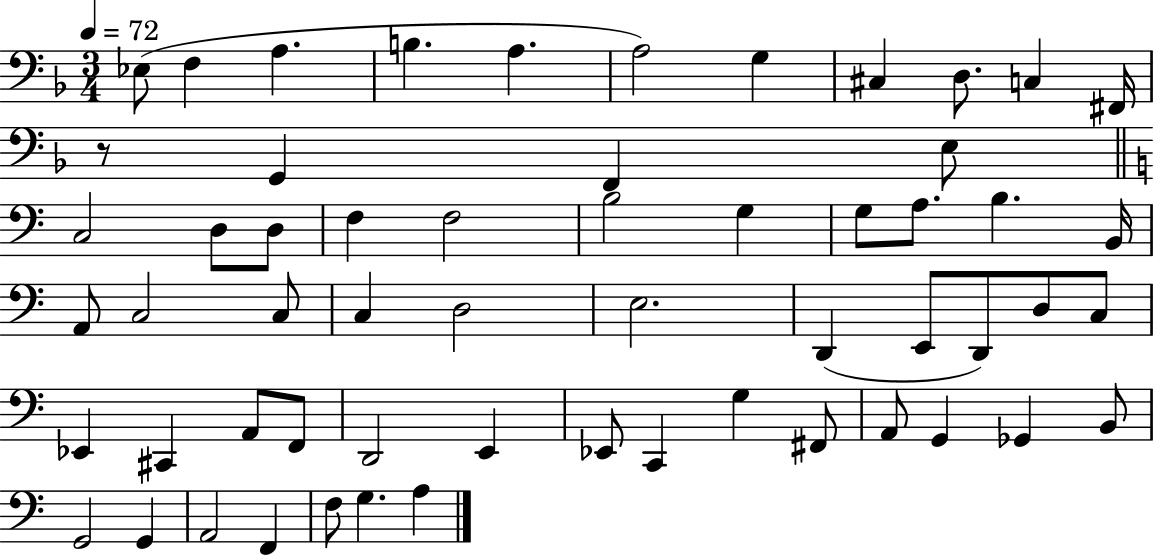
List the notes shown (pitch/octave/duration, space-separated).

Eb3/e F3/q A3/q. B3/q. A3/q. A3/h G3/q C#3/q D3/e. C3/q F#2/s R/e G2/q F2/q E3/e C3/h D3/e D3/e F3/q F3/h B3/h G3/q G3/e A3/e. B3/q. B2/s A2/e C3/h C3/e C3/q D3/h E3/h. D2/q E2/e D2/e D3/e C3/e Eb2/q C#2/q A2/e F2/e D2/h E2/q Eb2/e C2/q G3/q F#2/e A2/e G2/q Gb2/q B2/e G2/h G2/q A2/h F2/q F3/e G3/q. A3/q